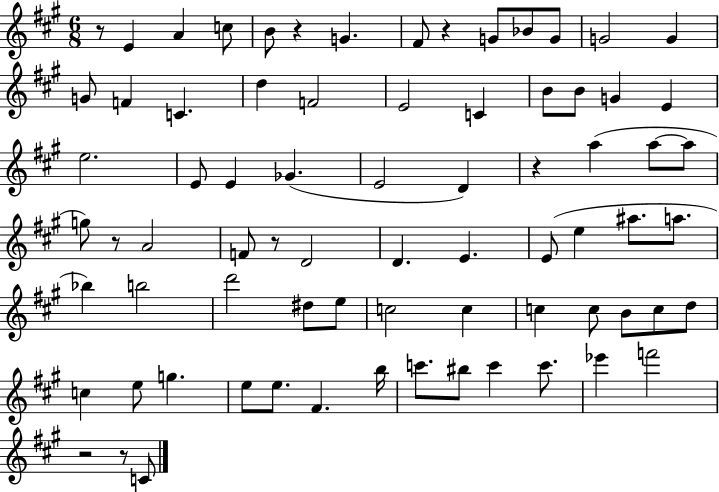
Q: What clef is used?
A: treble